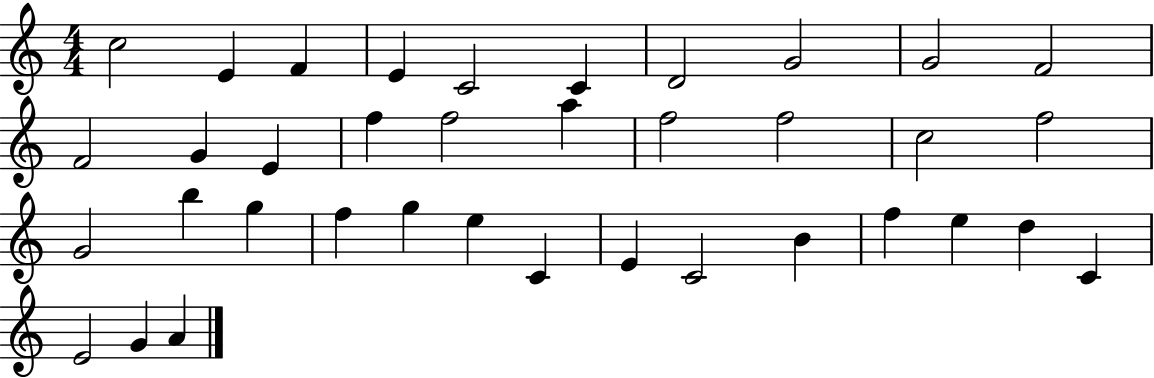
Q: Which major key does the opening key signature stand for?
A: C major